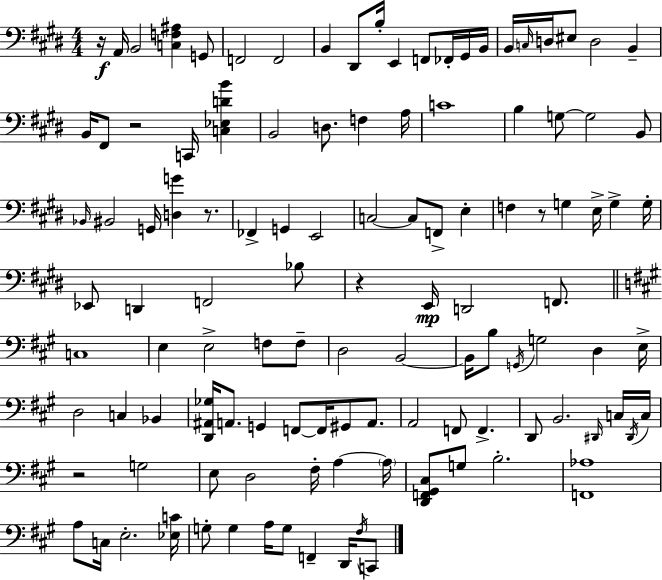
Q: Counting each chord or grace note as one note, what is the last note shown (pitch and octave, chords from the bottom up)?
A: C2